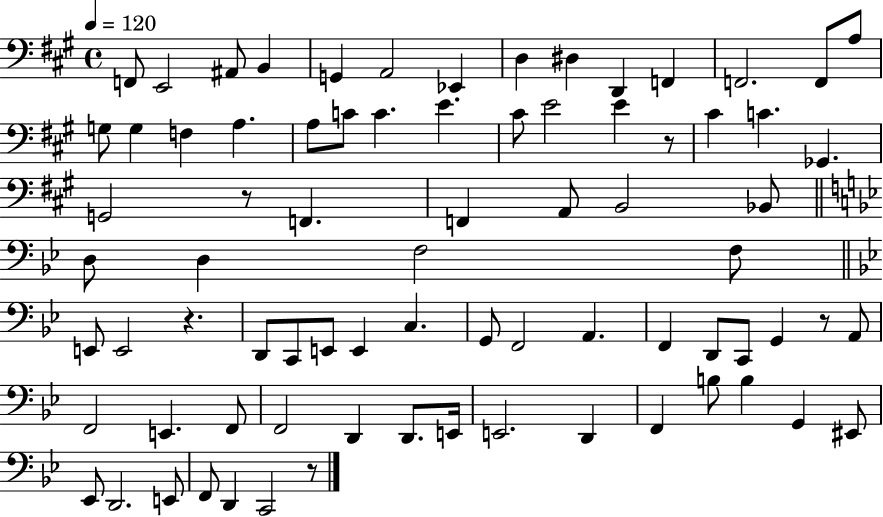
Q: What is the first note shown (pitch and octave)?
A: F2